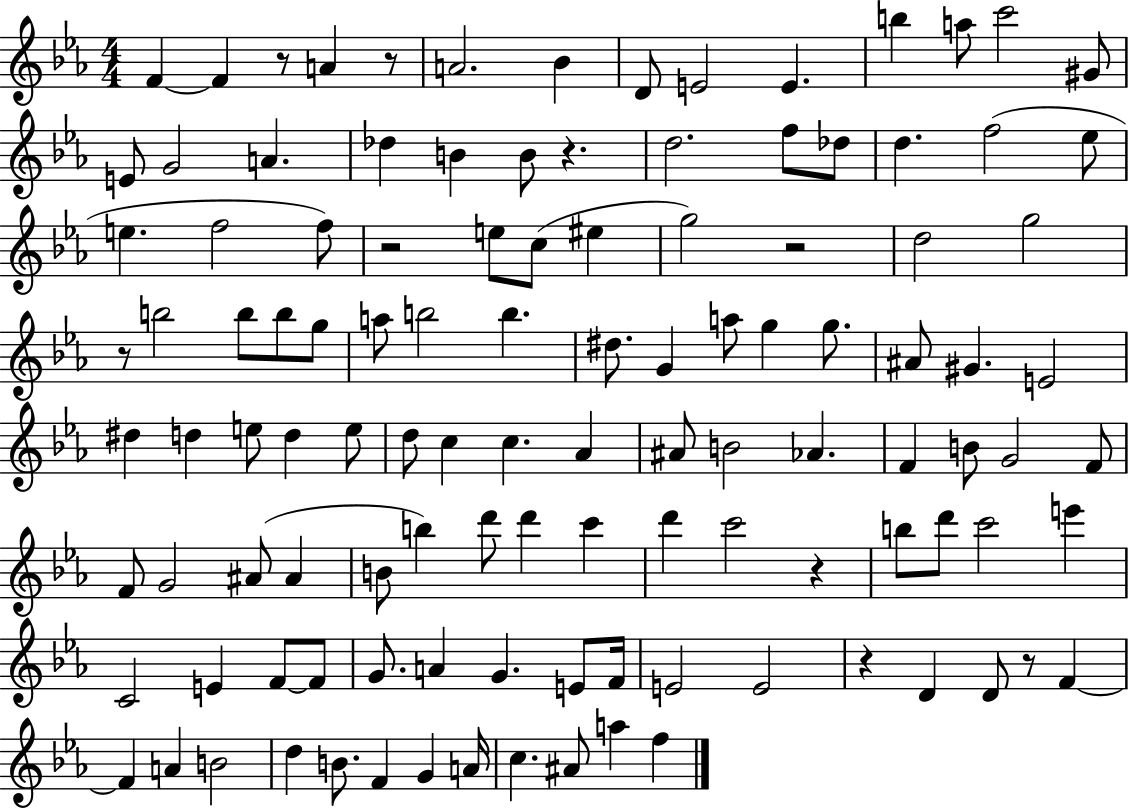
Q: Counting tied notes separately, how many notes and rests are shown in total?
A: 114